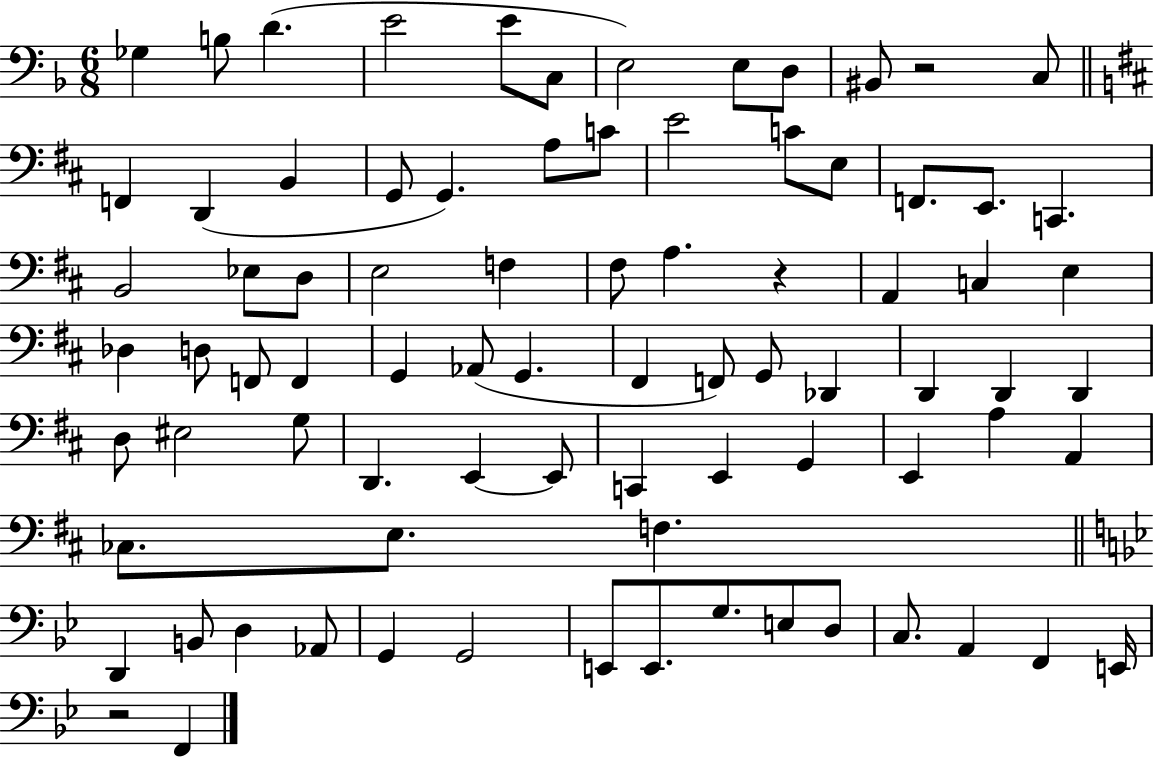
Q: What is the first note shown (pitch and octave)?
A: Gb3